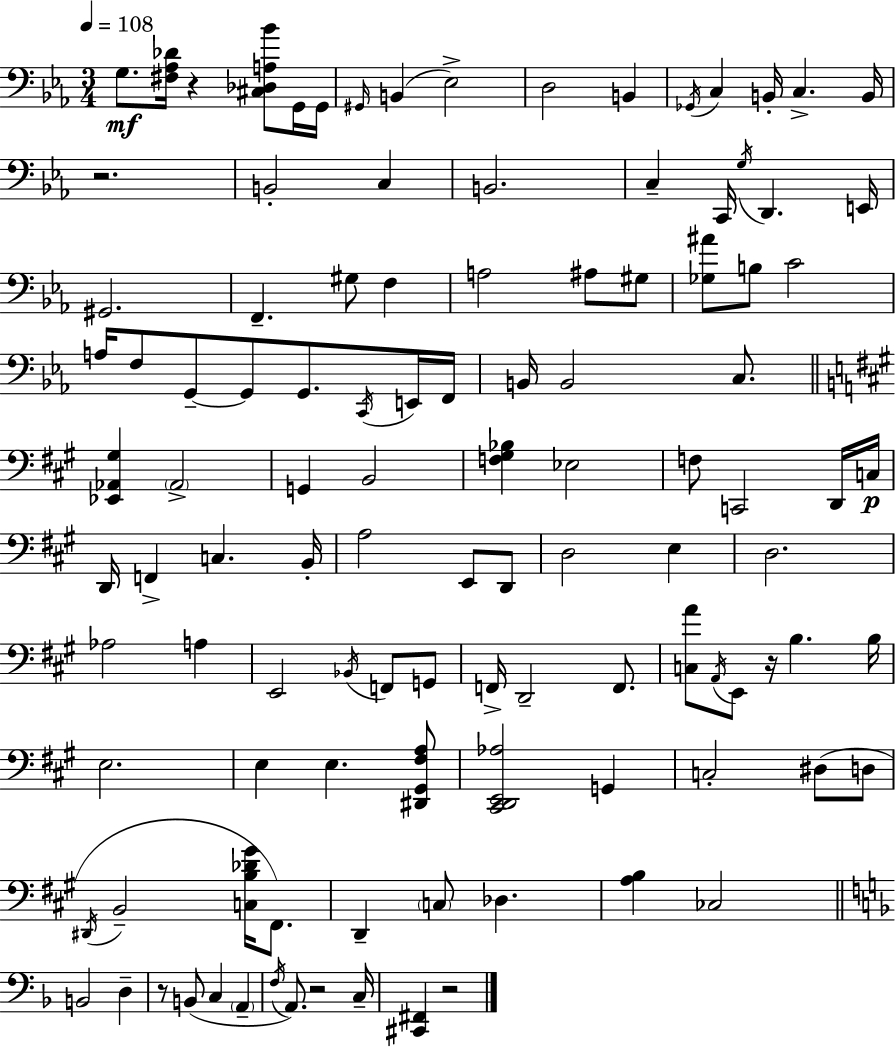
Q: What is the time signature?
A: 3/4